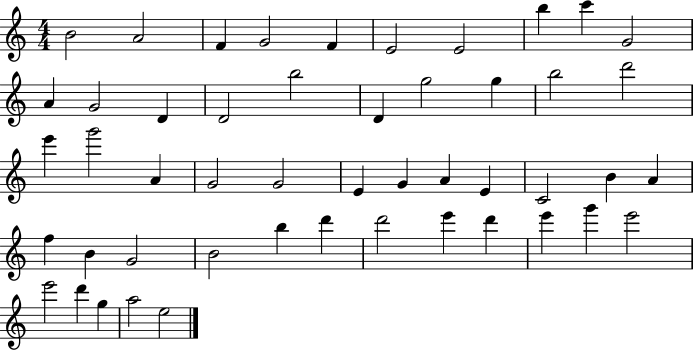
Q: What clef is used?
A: treble